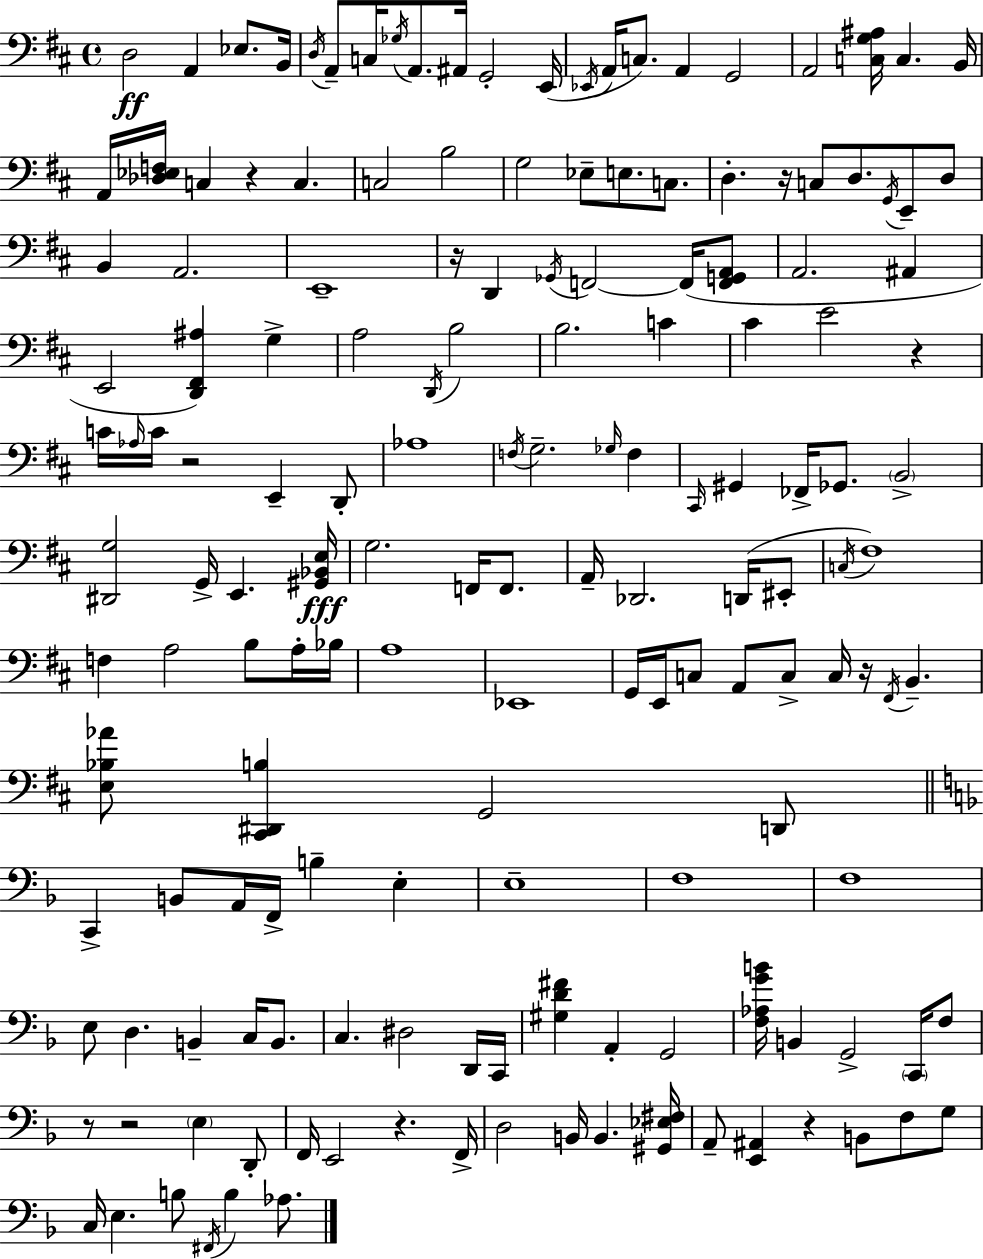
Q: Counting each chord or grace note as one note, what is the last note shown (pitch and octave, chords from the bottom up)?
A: Ab3